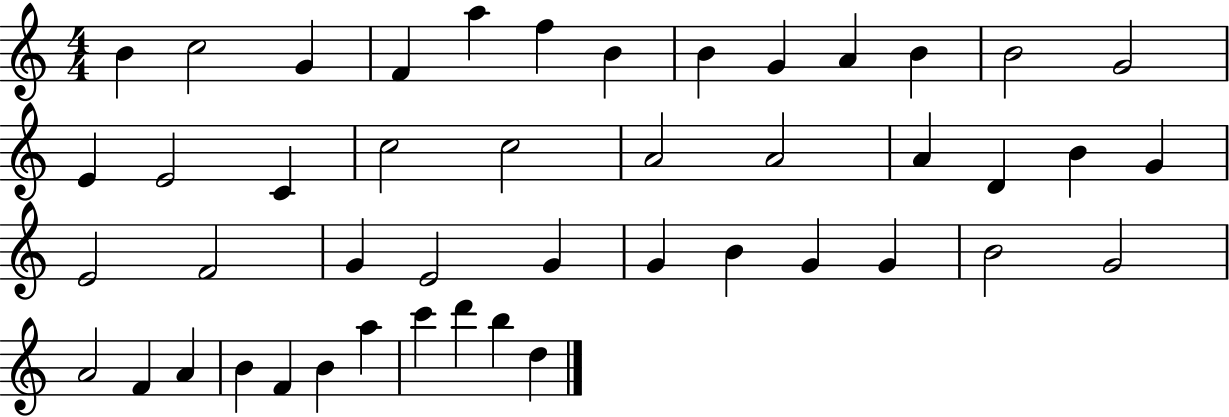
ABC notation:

X:1
T:
M:4/4
L:1/8
K:C
B2 c4 G2 | F2 a2 f2 B2 | B2 G2 A2 B2 | B4 G4 |
E2 E4 C2 | c4 c4 | A4 A4 | A2 D2 B2 G2 |
E4 F4 | G2 E4 G2 | G2 B2 G2 G2 | B4 G4 |
A4 F2 A2 | B2 F2 B2 a2 | c'2 d'2 b2 d2 |]